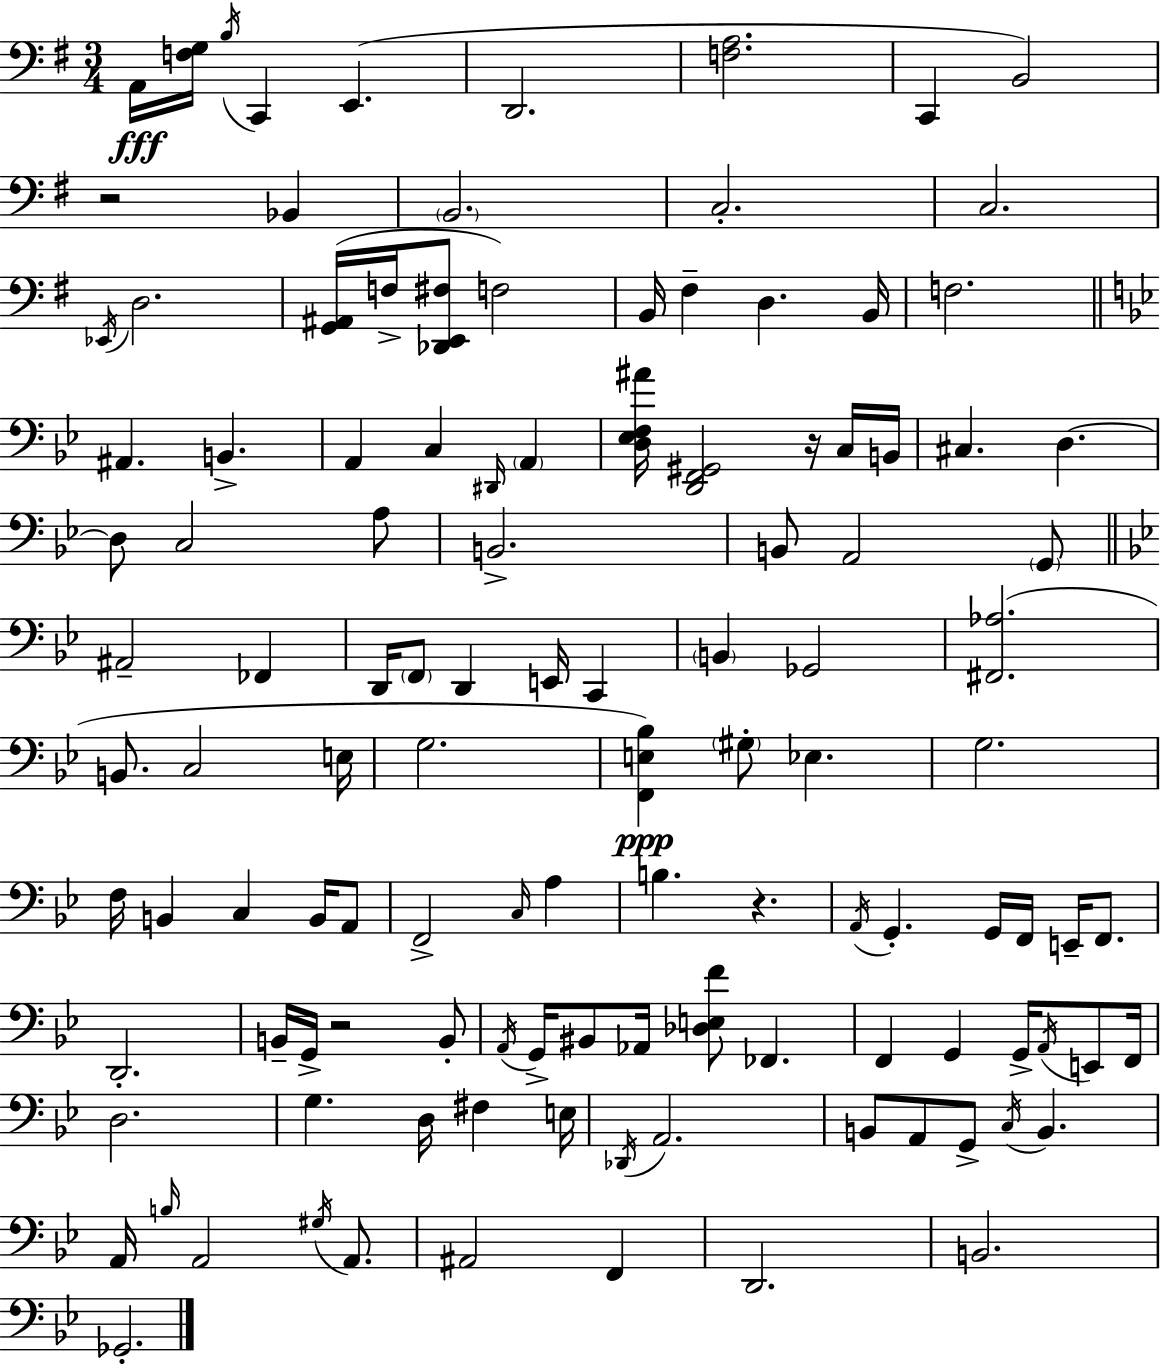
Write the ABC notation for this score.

X:1
T:
M:3/4
L:1/8
K:G clef=bass
!fff!A,,/2 [=F,G,]/2 {/B,/2} C,,2 (E,,3 | D,,6 | [=F,A,]6 | C,,2 B,,4) |
z4 _B,,2 | B,,6 | .C,6 | C,6 |
{/_E,,/2} D,6 | ([G,,^A,,]/2 !accent!=F,/2 [_D,,E,,^F,] =F,4) | B,,/2 !tenuto!F,2 D,3 B,,/2 | =F,6 ||
K:Bb clef=bass
^A,,3 !accent!=B,,3 | A,,2 C,2 {^D,,/2} A,,2 | [D,E,F,^A]/2 [D,,F,,^G,,]4 z/2 C,/2 =B,,/2 | ^C,3 D,3- |
D, C,4 A, | !accent!=B,,6 | =B,, A,,4 G,, ||
K:Bb clef=bass
!tenuto!^A,,4 _F,,2 | D,,/2 F,, D,,2 =E,,/2 C,,2 | =B,,2 _G,,4 | ([^F,,_A,]6 |
=B,,3/2 C,4 =E,/2 | G,6 | !ppp![F,,=E,B,]2) .^G, _E,3 | G,6 |
F,/2 =B,,2 C,2 =B,,/2 A,, | !accent!F,,4 {C,/2} A,2 | =B,3 z3 | {/A,,/2} .G,,3 G,,/2 F,,/2 !tenuto!=E,,/2 F,,3/2 |
.D,,6 | !tenuto!=B,,/2 !accent!G,,/2 z4 .=B,, | {/A,,/2} !accent!G,,/2 ^B,, _A,,/2 [_D,=E,F] _F,,3 | F,,2 G,,2 !accent!G,,/2 {/A,,/2} =E,, F,,/2 |
D,6 | G,3 D,/2 ^F,2 =E,/2 | {/_D,,/2} A,,6 | =B,, A,, !accent!G,, {/C,/2} =B,,3 |
A,,/2 {=B,/2} A,,4 {/^G,/2} A,,3/2 | ^A,,4 F,,2 | D,,6 | =B,,6 |
._G,,6 |]